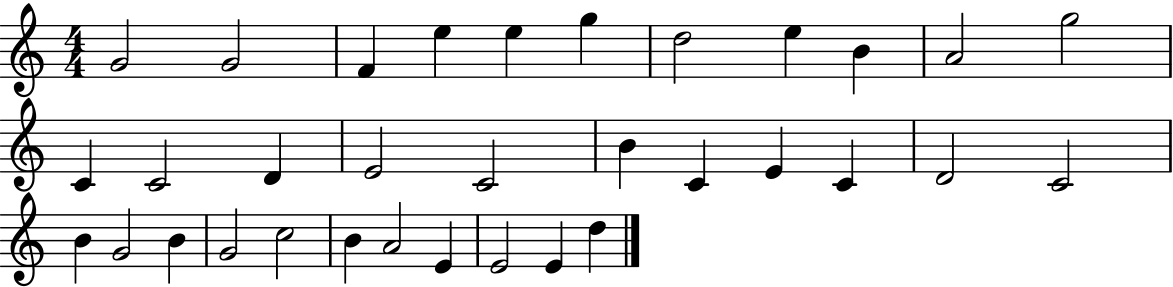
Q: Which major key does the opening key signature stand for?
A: C major